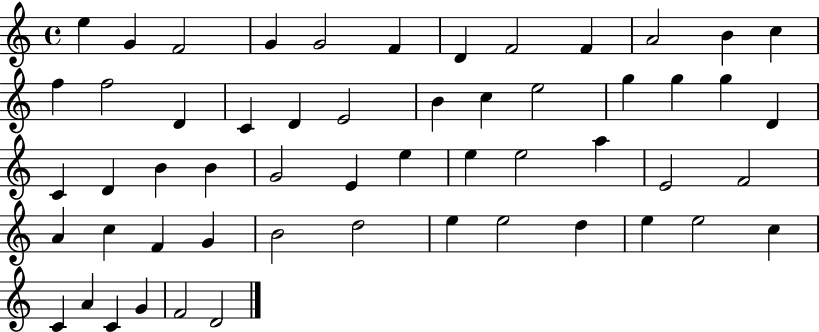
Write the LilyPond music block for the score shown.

{
  \clef treble
  \time 4/4
  \defaultTimeSignature
  \key c \major
  e''4 g'4 f'2 | g'4 g'2 f'4 | d'4 f'2 f'4 | a'2 b'4 c''4 | \break f''4 f''2 d'4 | c'4 d'4 e'2 | b'4 c''4 e''2 | g''4 g''4 g''4 d'4 | \break c'4 d'4 b'4 b'4 | g'2 e'4 e''4 | e''4 e''2 a''4 | e'2 f'2 | \break a'4 c''4 f'4 g'4 | b'2 d''2 | e''4 e''2 d''4 | e''4 e''2 c''4 | \break c'4 a'4 c'4 g'4 | f'2 d'2 | \bar "|."
}